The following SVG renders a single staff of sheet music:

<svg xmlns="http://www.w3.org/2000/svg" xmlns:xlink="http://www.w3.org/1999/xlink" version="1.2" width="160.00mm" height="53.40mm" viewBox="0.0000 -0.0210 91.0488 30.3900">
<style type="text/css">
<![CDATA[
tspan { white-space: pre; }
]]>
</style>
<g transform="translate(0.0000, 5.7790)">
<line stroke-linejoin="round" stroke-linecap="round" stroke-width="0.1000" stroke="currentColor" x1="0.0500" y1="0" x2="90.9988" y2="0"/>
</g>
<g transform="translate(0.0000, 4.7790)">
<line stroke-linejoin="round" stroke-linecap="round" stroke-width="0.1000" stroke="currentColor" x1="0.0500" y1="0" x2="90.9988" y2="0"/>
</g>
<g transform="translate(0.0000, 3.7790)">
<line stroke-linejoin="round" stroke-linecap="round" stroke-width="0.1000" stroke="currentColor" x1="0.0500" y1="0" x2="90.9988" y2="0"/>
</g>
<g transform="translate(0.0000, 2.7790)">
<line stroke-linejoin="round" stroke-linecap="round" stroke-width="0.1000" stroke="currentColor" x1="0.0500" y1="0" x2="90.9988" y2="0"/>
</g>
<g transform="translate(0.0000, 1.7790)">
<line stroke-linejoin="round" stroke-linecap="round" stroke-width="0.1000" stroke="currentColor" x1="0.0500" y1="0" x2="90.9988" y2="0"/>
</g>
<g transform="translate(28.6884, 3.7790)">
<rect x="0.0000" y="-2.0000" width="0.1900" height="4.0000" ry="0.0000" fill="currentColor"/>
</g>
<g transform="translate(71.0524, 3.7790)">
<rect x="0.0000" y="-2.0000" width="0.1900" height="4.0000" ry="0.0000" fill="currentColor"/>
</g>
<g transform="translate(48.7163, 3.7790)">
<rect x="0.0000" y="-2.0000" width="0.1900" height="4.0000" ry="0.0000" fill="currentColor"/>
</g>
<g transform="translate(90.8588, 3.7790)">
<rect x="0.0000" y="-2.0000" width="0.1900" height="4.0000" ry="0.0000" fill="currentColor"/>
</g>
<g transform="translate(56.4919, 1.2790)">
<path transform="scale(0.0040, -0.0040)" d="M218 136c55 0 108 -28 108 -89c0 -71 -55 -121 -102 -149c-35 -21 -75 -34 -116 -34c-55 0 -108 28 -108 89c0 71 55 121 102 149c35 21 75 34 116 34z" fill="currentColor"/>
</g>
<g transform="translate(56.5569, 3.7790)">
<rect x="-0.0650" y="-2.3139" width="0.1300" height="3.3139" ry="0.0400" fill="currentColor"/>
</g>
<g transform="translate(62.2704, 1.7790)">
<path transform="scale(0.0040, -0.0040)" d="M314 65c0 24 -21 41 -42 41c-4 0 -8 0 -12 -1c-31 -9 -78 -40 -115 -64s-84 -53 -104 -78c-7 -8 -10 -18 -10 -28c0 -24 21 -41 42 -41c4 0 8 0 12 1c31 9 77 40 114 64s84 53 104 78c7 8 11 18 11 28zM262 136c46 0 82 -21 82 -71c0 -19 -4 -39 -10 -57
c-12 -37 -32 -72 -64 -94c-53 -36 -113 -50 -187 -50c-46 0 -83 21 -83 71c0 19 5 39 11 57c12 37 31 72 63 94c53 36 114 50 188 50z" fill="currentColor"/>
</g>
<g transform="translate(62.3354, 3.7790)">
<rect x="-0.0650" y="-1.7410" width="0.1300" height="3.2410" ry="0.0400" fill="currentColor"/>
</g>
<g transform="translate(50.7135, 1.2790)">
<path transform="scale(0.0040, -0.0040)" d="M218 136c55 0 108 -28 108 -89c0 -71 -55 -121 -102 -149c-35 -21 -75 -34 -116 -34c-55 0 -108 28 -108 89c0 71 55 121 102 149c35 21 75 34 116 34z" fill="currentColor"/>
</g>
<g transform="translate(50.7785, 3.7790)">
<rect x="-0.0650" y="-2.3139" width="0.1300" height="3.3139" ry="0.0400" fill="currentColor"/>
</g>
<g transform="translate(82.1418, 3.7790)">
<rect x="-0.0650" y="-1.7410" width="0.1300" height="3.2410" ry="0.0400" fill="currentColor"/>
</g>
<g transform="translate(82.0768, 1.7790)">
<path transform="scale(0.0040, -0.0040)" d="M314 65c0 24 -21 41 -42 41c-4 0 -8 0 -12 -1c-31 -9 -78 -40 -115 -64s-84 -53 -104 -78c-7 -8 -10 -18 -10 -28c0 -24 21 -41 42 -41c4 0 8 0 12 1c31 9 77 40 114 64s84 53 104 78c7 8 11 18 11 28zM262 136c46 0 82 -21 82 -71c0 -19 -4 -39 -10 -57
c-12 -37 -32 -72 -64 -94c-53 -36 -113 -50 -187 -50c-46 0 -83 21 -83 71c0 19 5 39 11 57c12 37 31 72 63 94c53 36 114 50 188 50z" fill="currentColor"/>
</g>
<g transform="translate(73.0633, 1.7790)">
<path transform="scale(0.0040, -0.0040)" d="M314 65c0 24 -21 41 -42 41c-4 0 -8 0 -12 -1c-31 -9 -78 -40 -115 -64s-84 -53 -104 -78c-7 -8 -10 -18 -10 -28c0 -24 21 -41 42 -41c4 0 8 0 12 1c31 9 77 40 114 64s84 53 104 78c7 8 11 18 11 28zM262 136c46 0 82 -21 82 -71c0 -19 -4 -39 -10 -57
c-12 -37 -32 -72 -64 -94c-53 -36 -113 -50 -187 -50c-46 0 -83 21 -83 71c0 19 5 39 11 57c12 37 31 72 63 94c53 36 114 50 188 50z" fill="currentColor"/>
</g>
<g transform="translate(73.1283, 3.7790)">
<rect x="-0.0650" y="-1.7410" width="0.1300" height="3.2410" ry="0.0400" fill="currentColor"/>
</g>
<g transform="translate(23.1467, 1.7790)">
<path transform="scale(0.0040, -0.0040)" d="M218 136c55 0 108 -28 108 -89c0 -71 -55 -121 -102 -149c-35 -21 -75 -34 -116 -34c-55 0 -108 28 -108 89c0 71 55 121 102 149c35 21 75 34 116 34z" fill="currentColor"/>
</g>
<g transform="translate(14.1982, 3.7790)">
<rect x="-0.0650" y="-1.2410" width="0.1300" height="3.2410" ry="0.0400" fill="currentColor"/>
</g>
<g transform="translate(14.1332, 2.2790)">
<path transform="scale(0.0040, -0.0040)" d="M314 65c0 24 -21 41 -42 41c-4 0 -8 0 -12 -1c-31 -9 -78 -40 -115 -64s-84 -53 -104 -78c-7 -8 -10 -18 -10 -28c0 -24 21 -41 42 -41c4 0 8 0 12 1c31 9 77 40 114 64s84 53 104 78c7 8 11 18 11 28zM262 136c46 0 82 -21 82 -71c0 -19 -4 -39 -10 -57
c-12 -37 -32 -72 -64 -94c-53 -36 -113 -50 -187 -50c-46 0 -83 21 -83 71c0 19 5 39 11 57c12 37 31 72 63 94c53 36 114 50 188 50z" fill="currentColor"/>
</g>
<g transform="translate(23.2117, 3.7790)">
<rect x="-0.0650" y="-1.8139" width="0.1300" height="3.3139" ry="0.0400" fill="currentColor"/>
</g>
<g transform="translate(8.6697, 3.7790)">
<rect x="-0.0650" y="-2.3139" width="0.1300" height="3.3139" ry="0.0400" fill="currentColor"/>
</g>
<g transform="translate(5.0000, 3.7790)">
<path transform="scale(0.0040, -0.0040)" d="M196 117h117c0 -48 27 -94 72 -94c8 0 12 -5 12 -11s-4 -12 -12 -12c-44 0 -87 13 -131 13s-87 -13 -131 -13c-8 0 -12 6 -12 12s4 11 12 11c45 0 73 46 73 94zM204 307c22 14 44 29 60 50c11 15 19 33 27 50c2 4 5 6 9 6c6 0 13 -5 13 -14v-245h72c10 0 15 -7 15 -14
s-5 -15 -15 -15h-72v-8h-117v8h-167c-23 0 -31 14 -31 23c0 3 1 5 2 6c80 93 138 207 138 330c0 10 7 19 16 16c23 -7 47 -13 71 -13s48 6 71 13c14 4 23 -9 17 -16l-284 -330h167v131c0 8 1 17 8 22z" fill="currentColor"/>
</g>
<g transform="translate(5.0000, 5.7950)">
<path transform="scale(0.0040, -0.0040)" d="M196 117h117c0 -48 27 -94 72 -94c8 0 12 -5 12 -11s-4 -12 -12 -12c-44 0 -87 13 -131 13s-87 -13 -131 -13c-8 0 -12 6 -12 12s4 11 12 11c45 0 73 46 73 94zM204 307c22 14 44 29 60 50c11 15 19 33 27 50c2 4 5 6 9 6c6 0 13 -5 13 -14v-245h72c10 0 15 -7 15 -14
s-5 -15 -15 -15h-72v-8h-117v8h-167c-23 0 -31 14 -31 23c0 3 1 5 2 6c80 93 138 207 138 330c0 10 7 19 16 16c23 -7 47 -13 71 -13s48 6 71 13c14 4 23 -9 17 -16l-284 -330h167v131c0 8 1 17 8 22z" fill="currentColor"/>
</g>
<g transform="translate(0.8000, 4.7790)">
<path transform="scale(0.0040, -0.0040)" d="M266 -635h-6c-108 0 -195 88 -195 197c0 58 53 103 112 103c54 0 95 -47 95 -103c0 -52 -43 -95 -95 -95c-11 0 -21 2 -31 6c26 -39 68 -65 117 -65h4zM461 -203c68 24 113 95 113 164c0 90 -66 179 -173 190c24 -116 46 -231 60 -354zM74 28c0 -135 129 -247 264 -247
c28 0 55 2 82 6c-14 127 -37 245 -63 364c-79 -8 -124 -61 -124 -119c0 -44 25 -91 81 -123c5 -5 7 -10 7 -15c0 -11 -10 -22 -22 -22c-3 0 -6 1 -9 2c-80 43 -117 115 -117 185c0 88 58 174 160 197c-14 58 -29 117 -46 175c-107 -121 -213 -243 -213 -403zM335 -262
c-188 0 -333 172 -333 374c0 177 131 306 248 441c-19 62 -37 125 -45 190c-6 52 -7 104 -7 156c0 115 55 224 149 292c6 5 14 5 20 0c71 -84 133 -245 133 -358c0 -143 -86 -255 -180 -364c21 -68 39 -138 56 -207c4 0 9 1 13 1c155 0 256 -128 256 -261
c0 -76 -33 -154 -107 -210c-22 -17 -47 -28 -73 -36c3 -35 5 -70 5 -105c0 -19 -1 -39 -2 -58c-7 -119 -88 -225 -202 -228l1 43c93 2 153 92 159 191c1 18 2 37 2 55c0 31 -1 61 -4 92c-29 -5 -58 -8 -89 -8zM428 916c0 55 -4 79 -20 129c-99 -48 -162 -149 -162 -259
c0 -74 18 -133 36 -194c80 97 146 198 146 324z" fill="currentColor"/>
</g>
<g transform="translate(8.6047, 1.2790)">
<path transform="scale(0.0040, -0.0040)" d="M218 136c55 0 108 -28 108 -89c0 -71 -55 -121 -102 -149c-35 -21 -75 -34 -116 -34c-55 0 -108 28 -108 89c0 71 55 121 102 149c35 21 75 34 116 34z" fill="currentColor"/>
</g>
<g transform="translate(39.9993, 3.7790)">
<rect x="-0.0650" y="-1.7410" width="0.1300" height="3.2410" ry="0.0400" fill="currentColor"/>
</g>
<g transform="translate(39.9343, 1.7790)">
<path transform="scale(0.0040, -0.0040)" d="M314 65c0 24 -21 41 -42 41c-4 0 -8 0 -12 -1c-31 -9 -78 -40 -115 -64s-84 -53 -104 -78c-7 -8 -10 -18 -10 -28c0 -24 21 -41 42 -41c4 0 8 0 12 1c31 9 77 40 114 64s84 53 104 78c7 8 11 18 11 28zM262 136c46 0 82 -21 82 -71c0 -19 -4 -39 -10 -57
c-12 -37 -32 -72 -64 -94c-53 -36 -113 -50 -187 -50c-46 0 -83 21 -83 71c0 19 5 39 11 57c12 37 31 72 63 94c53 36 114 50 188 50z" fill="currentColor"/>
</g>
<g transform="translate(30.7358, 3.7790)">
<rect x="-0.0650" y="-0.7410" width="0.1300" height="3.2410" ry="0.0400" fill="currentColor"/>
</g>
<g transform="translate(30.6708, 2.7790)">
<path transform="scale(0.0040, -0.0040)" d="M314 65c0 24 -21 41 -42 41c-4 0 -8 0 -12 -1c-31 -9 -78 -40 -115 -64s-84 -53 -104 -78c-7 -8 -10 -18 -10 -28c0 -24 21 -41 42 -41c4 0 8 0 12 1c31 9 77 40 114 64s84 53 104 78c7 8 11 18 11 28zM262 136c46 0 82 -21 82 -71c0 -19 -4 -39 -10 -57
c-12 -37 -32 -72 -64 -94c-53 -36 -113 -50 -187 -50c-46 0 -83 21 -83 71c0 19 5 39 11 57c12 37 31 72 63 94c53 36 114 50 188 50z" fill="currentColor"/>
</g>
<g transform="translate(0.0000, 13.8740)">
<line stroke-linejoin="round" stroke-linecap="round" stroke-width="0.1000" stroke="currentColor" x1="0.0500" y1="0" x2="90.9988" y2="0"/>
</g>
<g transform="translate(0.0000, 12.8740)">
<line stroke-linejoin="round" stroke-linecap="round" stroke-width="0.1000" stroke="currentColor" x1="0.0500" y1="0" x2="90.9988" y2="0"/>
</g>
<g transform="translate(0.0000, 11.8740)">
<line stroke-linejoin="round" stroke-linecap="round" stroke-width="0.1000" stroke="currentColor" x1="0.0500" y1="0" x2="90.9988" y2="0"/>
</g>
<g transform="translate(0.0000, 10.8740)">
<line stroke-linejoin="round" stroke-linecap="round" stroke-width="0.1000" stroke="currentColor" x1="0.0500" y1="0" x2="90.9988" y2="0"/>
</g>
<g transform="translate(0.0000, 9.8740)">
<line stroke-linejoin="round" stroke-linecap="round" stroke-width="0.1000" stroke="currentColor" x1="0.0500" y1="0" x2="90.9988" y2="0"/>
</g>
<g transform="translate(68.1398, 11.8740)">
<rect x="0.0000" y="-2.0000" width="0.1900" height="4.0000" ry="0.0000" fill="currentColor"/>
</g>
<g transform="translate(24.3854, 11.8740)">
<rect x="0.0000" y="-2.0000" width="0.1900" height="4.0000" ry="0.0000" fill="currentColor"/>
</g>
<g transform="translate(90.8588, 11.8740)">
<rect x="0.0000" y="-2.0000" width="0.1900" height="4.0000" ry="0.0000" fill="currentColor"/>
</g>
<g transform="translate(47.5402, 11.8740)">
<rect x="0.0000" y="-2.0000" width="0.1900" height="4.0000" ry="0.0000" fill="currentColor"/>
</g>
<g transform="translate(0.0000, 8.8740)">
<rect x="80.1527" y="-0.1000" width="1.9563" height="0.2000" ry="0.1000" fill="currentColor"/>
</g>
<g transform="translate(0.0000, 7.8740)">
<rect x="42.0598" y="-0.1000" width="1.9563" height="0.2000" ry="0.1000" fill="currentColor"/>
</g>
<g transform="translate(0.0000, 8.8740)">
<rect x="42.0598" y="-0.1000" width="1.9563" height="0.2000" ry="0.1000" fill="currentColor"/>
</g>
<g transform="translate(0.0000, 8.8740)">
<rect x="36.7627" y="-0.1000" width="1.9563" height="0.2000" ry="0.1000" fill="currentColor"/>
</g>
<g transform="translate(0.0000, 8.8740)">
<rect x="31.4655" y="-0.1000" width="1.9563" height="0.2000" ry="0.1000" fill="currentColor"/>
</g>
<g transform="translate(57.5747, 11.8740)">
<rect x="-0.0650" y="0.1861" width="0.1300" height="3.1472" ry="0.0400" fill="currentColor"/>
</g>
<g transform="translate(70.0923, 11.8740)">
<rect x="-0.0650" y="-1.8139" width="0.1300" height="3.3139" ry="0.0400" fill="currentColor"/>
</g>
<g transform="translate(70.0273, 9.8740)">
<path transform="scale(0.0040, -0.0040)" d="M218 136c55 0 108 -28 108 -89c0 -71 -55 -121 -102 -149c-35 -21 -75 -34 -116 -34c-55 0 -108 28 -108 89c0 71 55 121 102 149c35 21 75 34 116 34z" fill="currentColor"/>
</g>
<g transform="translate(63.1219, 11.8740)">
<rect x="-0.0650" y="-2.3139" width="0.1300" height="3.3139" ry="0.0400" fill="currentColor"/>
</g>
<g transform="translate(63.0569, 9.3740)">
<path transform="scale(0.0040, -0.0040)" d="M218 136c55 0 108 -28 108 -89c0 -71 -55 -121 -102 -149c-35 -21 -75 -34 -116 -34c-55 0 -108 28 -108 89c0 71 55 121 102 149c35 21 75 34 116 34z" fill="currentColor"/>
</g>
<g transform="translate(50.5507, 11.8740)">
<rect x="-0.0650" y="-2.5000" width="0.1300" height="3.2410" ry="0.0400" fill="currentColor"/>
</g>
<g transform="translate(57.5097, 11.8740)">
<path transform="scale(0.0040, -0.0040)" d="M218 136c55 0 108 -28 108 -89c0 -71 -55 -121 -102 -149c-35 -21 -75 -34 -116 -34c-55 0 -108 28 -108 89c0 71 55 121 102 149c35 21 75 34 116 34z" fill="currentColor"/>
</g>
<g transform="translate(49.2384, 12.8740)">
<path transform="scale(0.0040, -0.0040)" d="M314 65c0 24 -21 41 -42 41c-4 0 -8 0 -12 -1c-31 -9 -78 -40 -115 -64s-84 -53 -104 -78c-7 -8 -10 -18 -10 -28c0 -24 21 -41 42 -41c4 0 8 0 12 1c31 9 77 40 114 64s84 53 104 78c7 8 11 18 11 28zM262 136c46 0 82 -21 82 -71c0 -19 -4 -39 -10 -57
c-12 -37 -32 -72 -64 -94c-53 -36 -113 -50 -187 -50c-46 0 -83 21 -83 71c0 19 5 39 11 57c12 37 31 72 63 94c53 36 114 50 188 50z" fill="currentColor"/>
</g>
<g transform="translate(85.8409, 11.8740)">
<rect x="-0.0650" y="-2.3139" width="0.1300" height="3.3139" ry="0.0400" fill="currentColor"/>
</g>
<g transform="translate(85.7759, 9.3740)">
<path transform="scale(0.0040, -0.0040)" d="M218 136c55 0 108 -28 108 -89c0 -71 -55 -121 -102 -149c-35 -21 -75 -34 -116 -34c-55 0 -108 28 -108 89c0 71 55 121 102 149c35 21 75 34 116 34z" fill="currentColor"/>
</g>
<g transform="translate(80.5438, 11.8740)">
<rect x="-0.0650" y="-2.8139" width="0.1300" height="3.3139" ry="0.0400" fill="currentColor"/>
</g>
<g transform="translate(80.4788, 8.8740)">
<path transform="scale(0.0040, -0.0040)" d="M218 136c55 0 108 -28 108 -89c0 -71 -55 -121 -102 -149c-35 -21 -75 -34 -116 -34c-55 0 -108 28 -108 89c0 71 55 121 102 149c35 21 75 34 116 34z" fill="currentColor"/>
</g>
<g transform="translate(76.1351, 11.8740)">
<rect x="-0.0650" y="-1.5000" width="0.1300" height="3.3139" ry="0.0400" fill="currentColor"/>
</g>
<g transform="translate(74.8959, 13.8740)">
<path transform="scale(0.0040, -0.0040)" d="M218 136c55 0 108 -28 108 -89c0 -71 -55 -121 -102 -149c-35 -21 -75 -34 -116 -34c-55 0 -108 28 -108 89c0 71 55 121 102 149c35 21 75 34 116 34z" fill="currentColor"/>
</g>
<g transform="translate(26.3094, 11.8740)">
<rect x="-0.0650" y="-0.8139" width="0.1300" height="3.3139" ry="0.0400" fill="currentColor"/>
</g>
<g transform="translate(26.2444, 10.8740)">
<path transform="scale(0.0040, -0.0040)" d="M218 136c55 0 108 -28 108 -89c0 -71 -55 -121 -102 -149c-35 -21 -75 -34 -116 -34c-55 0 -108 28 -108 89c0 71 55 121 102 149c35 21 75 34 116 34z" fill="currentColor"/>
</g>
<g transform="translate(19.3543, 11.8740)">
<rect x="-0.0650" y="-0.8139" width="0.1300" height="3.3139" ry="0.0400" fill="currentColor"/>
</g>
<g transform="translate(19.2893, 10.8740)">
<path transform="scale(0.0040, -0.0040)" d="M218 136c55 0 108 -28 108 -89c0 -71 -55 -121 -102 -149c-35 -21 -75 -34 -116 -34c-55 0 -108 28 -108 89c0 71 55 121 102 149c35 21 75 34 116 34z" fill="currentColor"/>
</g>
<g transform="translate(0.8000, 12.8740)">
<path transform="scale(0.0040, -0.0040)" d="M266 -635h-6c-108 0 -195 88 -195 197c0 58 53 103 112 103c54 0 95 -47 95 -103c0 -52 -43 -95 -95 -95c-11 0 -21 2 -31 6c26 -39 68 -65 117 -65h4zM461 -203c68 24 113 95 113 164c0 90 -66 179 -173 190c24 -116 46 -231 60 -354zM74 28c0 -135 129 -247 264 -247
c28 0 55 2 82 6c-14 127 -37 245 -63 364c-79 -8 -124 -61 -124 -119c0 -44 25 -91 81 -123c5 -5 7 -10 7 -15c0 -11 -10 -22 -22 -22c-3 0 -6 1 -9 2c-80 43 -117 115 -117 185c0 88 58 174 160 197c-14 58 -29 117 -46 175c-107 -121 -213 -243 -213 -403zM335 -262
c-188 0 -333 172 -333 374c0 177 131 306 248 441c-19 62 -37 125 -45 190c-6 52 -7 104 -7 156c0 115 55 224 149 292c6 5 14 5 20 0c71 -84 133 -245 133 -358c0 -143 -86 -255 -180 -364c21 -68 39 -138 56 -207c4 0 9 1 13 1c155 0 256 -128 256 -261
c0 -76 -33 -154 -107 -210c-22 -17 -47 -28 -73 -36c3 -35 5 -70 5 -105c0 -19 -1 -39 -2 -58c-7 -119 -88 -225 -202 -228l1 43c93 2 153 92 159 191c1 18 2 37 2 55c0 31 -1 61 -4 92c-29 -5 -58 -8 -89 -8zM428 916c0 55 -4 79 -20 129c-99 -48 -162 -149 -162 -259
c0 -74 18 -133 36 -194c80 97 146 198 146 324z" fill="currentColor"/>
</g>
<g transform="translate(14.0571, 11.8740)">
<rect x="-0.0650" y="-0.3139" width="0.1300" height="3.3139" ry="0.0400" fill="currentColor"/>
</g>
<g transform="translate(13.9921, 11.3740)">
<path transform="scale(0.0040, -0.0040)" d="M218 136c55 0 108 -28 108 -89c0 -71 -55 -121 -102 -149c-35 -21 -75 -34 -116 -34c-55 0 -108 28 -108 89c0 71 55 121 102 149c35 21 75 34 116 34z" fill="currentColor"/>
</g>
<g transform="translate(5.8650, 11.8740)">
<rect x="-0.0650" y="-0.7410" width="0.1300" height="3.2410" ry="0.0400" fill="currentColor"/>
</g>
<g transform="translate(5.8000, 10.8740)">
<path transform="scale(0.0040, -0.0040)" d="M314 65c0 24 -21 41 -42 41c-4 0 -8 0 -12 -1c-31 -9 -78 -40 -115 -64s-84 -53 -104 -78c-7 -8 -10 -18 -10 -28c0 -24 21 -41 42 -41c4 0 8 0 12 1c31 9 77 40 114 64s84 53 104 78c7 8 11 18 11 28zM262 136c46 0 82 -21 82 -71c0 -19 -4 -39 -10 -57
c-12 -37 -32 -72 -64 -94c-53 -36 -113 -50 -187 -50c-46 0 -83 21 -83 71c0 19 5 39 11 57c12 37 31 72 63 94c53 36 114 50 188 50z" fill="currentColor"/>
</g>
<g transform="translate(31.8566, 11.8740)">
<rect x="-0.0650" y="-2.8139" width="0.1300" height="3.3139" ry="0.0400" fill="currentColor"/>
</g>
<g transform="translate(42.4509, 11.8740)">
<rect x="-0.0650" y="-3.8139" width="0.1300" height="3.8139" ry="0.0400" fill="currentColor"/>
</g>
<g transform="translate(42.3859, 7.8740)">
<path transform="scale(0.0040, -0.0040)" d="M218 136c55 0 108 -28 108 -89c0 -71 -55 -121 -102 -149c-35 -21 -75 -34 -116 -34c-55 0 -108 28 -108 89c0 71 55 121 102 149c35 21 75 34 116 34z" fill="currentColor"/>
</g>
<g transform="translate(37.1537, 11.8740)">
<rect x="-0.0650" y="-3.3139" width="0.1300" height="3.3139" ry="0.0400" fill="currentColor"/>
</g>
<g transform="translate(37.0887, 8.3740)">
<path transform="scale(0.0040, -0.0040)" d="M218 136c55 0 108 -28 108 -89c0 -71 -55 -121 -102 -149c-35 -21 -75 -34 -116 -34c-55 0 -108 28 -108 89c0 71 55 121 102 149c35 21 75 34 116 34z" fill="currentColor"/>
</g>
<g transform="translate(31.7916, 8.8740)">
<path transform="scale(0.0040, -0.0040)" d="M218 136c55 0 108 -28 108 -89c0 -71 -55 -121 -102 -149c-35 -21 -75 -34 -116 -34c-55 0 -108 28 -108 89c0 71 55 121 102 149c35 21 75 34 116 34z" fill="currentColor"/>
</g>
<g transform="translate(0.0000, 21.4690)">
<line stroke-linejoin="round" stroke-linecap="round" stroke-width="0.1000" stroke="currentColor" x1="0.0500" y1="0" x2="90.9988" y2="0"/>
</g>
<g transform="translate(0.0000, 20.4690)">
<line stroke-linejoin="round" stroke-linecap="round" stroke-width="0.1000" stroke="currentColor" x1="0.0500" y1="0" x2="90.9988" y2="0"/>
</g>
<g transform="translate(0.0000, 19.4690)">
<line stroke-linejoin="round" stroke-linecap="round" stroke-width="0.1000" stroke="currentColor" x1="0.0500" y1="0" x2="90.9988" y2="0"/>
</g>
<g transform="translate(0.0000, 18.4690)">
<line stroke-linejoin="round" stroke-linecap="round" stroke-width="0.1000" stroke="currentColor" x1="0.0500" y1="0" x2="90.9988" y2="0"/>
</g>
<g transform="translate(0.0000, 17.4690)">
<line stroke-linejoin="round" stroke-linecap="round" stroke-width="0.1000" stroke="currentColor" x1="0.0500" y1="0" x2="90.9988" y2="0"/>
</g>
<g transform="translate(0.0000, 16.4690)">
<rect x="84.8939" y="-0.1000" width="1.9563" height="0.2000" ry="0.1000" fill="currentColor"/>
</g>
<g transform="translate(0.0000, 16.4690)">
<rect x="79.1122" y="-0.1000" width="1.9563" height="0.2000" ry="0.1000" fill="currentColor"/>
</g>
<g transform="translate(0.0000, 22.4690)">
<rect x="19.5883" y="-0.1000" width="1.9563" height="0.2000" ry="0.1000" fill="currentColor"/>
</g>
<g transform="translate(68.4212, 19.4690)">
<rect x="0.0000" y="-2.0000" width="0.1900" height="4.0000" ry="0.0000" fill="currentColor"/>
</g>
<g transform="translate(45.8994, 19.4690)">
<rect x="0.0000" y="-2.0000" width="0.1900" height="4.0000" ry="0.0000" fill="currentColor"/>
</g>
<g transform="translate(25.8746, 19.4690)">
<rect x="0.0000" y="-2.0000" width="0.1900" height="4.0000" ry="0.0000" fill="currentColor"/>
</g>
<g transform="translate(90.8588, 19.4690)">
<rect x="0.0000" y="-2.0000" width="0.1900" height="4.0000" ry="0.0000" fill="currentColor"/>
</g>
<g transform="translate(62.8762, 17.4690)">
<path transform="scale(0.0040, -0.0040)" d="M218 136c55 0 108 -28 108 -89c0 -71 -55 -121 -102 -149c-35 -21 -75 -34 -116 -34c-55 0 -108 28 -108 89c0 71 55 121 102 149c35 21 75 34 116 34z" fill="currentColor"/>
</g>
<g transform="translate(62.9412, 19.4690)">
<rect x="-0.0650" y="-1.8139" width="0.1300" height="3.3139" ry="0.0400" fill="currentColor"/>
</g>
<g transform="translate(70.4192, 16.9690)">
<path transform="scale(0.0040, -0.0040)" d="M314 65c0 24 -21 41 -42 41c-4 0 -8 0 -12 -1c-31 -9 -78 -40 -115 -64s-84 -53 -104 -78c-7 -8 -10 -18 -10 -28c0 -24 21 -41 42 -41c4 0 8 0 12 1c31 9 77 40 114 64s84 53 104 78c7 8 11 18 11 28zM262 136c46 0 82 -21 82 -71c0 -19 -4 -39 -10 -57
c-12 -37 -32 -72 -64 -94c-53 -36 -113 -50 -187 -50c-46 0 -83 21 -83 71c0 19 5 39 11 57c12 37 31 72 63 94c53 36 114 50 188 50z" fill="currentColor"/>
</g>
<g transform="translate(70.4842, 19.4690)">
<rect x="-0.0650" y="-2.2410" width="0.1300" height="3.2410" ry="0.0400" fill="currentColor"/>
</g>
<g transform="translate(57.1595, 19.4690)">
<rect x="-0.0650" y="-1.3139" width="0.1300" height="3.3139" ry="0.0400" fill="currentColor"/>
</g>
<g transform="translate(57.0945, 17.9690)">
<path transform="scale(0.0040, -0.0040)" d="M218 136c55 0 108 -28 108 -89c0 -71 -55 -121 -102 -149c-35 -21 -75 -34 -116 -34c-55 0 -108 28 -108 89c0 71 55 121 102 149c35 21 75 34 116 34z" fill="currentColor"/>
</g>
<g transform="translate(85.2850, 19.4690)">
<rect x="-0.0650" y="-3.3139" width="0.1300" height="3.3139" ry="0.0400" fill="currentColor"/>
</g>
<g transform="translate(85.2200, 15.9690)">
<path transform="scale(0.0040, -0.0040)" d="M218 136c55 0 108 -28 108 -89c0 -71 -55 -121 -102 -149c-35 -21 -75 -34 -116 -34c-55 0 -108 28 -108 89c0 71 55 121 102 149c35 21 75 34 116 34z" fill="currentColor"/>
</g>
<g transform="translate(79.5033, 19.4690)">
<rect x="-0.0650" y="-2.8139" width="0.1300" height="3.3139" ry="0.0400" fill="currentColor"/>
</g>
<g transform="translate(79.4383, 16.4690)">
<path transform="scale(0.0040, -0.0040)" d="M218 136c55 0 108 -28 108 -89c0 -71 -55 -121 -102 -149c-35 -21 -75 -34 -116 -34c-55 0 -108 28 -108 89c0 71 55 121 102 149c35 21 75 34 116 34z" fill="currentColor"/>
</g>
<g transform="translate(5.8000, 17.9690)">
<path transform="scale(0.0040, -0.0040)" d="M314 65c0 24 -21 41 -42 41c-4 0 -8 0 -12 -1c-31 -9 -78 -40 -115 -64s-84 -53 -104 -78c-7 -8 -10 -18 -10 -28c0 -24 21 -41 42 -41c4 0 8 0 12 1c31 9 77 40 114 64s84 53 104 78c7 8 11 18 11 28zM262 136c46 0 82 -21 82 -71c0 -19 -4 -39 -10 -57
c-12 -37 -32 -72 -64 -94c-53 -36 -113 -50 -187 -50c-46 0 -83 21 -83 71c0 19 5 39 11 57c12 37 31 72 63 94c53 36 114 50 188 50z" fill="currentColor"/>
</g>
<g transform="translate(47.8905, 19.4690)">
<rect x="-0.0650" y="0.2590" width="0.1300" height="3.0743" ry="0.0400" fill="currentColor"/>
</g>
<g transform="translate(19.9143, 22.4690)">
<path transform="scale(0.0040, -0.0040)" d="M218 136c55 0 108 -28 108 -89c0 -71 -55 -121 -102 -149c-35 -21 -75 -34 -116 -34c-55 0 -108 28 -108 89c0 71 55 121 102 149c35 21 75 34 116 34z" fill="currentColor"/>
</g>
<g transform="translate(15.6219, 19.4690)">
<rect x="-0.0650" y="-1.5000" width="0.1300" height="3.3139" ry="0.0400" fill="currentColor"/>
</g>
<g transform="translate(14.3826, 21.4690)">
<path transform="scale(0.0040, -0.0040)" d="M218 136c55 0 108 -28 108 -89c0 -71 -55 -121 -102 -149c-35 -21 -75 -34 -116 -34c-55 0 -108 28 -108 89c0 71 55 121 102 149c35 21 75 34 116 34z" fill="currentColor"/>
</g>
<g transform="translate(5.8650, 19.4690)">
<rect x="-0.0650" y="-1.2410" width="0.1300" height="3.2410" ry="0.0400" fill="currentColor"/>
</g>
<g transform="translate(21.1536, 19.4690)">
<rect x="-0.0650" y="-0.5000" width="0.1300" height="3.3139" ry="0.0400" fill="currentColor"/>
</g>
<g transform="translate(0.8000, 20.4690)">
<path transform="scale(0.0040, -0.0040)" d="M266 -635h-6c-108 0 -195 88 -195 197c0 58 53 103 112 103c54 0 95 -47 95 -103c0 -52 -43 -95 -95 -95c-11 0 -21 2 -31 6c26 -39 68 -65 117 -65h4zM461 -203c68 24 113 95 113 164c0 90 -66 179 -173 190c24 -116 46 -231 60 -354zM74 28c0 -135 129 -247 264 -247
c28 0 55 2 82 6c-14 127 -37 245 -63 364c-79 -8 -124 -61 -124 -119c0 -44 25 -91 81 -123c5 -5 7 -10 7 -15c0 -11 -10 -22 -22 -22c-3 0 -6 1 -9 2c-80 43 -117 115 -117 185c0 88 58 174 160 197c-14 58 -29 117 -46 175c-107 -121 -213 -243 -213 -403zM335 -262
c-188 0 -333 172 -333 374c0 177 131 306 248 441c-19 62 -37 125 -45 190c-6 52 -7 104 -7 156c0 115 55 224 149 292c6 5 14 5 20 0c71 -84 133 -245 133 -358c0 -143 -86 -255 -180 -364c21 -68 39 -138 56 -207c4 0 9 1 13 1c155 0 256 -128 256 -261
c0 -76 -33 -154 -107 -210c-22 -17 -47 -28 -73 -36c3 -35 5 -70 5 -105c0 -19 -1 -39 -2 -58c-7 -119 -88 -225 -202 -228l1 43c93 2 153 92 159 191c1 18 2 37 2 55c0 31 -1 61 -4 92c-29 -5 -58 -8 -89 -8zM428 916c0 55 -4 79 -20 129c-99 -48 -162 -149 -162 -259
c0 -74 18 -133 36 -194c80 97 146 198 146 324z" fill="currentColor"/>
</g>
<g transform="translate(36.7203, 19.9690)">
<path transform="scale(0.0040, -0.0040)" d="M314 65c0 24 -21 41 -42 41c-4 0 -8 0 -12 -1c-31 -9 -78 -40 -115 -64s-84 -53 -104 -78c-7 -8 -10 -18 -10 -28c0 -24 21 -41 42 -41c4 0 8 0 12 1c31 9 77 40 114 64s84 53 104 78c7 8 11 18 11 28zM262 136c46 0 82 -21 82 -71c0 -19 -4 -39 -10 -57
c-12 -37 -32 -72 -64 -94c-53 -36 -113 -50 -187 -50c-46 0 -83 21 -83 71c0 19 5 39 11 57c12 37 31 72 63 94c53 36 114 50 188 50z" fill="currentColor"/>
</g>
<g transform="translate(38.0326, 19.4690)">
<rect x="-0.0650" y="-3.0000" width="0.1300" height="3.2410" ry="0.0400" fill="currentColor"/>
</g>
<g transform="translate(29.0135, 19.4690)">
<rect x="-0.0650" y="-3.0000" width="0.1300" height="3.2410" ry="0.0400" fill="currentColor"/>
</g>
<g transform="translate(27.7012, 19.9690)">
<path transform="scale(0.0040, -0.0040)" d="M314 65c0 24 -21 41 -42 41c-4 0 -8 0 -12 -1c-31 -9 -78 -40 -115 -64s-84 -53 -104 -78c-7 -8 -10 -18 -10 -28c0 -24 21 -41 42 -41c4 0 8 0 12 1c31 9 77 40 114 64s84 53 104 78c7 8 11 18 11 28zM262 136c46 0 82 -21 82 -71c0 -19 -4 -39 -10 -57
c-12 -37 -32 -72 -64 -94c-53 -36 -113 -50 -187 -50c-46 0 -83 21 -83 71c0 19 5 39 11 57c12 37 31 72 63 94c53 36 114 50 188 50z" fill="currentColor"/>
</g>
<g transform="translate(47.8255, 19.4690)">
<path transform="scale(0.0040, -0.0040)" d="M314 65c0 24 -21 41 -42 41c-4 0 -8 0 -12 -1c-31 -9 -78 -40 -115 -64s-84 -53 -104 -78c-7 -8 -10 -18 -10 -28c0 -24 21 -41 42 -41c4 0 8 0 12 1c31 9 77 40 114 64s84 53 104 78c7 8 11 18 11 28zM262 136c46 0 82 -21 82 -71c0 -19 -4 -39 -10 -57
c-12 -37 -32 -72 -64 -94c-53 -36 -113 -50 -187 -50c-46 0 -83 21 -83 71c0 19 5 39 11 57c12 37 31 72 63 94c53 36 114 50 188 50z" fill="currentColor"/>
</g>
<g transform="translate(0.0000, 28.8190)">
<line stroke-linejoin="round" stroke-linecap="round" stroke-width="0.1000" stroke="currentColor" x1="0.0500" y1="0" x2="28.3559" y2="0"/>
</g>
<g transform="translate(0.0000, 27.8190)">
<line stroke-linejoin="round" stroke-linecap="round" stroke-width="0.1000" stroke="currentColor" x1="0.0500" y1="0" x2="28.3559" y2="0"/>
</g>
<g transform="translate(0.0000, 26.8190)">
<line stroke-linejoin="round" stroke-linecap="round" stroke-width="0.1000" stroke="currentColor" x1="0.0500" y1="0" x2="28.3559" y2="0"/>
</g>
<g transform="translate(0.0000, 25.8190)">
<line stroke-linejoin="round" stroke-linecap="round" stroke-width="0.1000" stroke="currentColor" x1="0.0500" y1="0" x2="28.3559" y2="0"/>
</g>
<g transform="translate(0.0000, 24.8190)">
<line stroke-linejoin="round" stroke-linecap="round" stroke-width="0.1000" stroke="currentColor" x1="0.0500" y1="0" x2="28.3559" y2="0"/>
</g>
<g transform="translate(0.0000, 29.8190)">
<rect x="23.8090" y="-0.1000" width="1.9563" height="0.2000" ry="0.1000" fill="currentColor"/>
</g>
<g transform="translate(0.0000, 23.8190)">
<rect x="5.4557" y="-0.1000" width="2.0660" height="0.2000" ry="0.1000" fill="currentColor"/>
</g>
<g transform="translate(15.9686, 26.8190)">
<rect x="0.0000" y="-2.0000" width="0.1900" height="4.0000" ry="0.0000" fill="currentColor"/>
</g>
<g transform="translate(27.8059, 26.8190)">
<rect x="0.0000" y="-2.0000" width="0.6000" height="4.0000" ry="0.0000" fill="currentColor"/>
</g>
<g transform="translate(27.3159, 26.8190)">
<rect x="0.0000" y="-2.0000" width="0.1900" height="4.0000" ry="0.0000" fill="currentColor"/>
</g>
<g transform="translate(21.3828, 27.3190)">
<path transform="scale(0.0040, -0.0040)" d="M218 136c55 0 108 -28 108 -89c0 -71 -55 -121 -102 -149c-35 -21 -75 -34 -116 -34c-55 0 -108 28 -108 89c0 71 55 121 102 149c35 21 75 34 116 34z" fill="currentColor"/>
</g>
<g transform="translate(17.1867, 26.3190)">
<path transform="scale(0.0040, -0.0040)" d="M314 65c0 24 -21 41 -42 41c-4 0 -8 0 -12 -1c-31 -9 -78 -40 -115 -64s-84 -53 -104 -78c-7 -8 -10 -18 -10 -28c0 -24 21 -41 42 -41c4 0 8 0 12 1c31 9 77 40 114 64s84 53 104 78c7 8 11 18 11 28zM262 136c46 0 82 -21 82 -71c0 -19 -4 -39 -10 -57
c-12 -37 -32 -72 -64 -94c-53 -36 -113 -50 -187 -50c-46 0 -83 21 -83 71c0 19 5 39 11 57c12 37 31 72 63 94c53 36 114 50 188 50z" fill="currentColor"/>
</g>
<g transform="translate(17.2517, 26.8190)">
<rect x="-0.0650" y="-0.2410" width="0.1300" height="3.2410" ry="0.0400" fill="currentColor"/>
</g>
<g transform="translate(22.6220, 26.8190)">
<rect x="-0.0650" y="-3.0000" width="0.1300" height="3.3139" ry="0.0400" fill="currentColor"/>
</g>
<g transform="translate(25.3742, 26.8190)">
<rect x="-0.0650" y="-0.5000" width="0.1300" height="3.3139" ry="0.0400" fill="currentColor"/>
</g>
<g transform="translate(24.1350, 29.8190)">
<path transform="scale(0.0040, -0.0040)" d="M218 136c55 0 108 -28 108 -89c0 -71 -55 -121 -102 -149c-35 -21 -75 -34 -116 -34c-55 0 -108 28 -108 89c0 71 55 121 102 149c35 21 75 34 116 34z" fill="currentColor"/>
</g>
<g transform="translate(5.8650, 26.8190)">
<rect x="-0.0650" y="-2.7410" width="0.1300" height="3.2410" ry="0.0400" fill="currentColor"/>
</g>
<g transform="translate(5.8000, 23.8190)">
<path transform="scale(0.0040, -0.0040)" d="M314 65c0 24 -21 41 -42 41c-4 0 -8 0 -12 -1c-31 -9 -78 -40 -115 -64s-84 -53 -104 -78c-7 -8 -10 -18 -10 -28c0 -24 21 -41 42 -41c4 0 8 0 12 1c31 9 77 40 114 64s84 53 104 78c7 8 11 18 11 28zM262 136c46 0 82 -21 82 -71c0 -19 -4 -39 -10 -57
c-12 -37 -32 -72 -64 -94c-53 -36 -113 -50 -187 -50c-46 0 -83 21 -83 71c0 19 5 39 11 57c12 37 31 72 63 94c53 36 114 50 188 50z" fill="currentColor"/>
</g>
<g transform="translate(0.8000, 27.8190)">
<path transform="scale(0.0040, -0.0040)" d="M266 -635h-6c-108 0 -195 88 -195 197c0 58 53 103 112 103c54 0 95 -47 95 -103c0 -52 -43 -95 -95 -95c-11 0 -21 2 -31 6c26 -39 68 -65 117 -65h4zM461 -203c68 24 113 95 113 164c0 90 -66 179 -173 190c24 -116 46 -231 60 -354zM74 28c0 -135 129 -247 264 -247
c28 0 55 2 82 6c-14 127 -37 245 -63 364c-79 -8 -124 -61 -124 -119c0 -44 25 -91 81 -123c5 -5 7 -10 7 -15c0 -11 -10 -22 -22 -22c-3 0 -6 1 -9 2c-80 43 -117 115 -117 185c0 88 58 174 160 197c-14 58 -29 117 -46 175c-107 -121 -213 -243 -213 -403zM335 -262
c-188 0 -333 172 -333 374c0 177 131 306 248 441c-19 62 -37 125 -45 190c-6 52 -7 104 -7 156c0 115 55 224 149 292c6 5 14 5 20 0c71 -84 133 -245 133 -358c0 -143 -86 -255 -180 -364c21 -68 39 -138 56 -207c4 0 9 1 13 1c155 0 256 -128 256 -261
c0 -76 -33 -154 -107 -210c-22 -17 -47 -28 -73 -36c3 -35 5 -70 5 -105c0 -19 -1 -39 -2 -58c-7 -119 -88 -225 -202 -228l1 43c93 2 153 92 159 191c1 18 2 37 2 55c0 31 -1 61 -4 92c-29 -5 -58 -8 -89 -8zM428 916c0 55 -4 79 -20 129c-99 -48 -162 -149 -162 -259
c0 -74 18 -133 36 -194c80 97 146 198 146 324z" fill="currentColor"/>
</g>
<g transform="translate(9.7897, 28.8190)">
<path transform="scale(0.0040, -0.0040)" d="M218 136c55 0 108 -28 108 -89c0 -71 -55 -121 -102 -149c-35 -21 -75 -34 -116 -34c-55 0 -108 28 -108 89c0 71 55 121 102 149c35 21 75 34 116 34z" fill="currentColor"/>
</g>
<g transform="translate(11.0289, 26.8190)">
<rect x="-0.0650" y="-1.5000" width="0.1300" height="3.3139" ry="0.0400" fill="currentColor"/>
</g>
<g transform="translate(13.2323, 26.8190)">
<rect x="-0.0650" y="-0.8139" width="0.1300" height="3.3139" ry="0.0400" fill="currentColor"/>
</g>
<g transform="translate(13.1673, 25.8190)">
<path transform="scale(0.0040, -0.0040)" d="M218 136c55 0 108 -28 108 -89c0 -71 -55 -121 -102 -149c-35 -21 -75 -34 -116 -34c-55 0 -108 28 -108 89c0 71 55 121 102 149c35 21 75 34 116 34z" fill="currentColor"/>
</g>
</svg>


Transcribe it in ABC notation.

X:1
T:
M:4/4
L:1/8
K:C
g2 e4 f2 | d4 f4 | g2 g2 f4 | f4 f4 |
d4 c2 d2 | d2 a2 b2 c'2 | G4 B2 g2 | f2 E2 a2 g2 |
e4 E2 C2 | A4 A4 | B4 e2 f2 | g4 a2 b2 |
a4 E2 d2 | c4 A2 C2 |]